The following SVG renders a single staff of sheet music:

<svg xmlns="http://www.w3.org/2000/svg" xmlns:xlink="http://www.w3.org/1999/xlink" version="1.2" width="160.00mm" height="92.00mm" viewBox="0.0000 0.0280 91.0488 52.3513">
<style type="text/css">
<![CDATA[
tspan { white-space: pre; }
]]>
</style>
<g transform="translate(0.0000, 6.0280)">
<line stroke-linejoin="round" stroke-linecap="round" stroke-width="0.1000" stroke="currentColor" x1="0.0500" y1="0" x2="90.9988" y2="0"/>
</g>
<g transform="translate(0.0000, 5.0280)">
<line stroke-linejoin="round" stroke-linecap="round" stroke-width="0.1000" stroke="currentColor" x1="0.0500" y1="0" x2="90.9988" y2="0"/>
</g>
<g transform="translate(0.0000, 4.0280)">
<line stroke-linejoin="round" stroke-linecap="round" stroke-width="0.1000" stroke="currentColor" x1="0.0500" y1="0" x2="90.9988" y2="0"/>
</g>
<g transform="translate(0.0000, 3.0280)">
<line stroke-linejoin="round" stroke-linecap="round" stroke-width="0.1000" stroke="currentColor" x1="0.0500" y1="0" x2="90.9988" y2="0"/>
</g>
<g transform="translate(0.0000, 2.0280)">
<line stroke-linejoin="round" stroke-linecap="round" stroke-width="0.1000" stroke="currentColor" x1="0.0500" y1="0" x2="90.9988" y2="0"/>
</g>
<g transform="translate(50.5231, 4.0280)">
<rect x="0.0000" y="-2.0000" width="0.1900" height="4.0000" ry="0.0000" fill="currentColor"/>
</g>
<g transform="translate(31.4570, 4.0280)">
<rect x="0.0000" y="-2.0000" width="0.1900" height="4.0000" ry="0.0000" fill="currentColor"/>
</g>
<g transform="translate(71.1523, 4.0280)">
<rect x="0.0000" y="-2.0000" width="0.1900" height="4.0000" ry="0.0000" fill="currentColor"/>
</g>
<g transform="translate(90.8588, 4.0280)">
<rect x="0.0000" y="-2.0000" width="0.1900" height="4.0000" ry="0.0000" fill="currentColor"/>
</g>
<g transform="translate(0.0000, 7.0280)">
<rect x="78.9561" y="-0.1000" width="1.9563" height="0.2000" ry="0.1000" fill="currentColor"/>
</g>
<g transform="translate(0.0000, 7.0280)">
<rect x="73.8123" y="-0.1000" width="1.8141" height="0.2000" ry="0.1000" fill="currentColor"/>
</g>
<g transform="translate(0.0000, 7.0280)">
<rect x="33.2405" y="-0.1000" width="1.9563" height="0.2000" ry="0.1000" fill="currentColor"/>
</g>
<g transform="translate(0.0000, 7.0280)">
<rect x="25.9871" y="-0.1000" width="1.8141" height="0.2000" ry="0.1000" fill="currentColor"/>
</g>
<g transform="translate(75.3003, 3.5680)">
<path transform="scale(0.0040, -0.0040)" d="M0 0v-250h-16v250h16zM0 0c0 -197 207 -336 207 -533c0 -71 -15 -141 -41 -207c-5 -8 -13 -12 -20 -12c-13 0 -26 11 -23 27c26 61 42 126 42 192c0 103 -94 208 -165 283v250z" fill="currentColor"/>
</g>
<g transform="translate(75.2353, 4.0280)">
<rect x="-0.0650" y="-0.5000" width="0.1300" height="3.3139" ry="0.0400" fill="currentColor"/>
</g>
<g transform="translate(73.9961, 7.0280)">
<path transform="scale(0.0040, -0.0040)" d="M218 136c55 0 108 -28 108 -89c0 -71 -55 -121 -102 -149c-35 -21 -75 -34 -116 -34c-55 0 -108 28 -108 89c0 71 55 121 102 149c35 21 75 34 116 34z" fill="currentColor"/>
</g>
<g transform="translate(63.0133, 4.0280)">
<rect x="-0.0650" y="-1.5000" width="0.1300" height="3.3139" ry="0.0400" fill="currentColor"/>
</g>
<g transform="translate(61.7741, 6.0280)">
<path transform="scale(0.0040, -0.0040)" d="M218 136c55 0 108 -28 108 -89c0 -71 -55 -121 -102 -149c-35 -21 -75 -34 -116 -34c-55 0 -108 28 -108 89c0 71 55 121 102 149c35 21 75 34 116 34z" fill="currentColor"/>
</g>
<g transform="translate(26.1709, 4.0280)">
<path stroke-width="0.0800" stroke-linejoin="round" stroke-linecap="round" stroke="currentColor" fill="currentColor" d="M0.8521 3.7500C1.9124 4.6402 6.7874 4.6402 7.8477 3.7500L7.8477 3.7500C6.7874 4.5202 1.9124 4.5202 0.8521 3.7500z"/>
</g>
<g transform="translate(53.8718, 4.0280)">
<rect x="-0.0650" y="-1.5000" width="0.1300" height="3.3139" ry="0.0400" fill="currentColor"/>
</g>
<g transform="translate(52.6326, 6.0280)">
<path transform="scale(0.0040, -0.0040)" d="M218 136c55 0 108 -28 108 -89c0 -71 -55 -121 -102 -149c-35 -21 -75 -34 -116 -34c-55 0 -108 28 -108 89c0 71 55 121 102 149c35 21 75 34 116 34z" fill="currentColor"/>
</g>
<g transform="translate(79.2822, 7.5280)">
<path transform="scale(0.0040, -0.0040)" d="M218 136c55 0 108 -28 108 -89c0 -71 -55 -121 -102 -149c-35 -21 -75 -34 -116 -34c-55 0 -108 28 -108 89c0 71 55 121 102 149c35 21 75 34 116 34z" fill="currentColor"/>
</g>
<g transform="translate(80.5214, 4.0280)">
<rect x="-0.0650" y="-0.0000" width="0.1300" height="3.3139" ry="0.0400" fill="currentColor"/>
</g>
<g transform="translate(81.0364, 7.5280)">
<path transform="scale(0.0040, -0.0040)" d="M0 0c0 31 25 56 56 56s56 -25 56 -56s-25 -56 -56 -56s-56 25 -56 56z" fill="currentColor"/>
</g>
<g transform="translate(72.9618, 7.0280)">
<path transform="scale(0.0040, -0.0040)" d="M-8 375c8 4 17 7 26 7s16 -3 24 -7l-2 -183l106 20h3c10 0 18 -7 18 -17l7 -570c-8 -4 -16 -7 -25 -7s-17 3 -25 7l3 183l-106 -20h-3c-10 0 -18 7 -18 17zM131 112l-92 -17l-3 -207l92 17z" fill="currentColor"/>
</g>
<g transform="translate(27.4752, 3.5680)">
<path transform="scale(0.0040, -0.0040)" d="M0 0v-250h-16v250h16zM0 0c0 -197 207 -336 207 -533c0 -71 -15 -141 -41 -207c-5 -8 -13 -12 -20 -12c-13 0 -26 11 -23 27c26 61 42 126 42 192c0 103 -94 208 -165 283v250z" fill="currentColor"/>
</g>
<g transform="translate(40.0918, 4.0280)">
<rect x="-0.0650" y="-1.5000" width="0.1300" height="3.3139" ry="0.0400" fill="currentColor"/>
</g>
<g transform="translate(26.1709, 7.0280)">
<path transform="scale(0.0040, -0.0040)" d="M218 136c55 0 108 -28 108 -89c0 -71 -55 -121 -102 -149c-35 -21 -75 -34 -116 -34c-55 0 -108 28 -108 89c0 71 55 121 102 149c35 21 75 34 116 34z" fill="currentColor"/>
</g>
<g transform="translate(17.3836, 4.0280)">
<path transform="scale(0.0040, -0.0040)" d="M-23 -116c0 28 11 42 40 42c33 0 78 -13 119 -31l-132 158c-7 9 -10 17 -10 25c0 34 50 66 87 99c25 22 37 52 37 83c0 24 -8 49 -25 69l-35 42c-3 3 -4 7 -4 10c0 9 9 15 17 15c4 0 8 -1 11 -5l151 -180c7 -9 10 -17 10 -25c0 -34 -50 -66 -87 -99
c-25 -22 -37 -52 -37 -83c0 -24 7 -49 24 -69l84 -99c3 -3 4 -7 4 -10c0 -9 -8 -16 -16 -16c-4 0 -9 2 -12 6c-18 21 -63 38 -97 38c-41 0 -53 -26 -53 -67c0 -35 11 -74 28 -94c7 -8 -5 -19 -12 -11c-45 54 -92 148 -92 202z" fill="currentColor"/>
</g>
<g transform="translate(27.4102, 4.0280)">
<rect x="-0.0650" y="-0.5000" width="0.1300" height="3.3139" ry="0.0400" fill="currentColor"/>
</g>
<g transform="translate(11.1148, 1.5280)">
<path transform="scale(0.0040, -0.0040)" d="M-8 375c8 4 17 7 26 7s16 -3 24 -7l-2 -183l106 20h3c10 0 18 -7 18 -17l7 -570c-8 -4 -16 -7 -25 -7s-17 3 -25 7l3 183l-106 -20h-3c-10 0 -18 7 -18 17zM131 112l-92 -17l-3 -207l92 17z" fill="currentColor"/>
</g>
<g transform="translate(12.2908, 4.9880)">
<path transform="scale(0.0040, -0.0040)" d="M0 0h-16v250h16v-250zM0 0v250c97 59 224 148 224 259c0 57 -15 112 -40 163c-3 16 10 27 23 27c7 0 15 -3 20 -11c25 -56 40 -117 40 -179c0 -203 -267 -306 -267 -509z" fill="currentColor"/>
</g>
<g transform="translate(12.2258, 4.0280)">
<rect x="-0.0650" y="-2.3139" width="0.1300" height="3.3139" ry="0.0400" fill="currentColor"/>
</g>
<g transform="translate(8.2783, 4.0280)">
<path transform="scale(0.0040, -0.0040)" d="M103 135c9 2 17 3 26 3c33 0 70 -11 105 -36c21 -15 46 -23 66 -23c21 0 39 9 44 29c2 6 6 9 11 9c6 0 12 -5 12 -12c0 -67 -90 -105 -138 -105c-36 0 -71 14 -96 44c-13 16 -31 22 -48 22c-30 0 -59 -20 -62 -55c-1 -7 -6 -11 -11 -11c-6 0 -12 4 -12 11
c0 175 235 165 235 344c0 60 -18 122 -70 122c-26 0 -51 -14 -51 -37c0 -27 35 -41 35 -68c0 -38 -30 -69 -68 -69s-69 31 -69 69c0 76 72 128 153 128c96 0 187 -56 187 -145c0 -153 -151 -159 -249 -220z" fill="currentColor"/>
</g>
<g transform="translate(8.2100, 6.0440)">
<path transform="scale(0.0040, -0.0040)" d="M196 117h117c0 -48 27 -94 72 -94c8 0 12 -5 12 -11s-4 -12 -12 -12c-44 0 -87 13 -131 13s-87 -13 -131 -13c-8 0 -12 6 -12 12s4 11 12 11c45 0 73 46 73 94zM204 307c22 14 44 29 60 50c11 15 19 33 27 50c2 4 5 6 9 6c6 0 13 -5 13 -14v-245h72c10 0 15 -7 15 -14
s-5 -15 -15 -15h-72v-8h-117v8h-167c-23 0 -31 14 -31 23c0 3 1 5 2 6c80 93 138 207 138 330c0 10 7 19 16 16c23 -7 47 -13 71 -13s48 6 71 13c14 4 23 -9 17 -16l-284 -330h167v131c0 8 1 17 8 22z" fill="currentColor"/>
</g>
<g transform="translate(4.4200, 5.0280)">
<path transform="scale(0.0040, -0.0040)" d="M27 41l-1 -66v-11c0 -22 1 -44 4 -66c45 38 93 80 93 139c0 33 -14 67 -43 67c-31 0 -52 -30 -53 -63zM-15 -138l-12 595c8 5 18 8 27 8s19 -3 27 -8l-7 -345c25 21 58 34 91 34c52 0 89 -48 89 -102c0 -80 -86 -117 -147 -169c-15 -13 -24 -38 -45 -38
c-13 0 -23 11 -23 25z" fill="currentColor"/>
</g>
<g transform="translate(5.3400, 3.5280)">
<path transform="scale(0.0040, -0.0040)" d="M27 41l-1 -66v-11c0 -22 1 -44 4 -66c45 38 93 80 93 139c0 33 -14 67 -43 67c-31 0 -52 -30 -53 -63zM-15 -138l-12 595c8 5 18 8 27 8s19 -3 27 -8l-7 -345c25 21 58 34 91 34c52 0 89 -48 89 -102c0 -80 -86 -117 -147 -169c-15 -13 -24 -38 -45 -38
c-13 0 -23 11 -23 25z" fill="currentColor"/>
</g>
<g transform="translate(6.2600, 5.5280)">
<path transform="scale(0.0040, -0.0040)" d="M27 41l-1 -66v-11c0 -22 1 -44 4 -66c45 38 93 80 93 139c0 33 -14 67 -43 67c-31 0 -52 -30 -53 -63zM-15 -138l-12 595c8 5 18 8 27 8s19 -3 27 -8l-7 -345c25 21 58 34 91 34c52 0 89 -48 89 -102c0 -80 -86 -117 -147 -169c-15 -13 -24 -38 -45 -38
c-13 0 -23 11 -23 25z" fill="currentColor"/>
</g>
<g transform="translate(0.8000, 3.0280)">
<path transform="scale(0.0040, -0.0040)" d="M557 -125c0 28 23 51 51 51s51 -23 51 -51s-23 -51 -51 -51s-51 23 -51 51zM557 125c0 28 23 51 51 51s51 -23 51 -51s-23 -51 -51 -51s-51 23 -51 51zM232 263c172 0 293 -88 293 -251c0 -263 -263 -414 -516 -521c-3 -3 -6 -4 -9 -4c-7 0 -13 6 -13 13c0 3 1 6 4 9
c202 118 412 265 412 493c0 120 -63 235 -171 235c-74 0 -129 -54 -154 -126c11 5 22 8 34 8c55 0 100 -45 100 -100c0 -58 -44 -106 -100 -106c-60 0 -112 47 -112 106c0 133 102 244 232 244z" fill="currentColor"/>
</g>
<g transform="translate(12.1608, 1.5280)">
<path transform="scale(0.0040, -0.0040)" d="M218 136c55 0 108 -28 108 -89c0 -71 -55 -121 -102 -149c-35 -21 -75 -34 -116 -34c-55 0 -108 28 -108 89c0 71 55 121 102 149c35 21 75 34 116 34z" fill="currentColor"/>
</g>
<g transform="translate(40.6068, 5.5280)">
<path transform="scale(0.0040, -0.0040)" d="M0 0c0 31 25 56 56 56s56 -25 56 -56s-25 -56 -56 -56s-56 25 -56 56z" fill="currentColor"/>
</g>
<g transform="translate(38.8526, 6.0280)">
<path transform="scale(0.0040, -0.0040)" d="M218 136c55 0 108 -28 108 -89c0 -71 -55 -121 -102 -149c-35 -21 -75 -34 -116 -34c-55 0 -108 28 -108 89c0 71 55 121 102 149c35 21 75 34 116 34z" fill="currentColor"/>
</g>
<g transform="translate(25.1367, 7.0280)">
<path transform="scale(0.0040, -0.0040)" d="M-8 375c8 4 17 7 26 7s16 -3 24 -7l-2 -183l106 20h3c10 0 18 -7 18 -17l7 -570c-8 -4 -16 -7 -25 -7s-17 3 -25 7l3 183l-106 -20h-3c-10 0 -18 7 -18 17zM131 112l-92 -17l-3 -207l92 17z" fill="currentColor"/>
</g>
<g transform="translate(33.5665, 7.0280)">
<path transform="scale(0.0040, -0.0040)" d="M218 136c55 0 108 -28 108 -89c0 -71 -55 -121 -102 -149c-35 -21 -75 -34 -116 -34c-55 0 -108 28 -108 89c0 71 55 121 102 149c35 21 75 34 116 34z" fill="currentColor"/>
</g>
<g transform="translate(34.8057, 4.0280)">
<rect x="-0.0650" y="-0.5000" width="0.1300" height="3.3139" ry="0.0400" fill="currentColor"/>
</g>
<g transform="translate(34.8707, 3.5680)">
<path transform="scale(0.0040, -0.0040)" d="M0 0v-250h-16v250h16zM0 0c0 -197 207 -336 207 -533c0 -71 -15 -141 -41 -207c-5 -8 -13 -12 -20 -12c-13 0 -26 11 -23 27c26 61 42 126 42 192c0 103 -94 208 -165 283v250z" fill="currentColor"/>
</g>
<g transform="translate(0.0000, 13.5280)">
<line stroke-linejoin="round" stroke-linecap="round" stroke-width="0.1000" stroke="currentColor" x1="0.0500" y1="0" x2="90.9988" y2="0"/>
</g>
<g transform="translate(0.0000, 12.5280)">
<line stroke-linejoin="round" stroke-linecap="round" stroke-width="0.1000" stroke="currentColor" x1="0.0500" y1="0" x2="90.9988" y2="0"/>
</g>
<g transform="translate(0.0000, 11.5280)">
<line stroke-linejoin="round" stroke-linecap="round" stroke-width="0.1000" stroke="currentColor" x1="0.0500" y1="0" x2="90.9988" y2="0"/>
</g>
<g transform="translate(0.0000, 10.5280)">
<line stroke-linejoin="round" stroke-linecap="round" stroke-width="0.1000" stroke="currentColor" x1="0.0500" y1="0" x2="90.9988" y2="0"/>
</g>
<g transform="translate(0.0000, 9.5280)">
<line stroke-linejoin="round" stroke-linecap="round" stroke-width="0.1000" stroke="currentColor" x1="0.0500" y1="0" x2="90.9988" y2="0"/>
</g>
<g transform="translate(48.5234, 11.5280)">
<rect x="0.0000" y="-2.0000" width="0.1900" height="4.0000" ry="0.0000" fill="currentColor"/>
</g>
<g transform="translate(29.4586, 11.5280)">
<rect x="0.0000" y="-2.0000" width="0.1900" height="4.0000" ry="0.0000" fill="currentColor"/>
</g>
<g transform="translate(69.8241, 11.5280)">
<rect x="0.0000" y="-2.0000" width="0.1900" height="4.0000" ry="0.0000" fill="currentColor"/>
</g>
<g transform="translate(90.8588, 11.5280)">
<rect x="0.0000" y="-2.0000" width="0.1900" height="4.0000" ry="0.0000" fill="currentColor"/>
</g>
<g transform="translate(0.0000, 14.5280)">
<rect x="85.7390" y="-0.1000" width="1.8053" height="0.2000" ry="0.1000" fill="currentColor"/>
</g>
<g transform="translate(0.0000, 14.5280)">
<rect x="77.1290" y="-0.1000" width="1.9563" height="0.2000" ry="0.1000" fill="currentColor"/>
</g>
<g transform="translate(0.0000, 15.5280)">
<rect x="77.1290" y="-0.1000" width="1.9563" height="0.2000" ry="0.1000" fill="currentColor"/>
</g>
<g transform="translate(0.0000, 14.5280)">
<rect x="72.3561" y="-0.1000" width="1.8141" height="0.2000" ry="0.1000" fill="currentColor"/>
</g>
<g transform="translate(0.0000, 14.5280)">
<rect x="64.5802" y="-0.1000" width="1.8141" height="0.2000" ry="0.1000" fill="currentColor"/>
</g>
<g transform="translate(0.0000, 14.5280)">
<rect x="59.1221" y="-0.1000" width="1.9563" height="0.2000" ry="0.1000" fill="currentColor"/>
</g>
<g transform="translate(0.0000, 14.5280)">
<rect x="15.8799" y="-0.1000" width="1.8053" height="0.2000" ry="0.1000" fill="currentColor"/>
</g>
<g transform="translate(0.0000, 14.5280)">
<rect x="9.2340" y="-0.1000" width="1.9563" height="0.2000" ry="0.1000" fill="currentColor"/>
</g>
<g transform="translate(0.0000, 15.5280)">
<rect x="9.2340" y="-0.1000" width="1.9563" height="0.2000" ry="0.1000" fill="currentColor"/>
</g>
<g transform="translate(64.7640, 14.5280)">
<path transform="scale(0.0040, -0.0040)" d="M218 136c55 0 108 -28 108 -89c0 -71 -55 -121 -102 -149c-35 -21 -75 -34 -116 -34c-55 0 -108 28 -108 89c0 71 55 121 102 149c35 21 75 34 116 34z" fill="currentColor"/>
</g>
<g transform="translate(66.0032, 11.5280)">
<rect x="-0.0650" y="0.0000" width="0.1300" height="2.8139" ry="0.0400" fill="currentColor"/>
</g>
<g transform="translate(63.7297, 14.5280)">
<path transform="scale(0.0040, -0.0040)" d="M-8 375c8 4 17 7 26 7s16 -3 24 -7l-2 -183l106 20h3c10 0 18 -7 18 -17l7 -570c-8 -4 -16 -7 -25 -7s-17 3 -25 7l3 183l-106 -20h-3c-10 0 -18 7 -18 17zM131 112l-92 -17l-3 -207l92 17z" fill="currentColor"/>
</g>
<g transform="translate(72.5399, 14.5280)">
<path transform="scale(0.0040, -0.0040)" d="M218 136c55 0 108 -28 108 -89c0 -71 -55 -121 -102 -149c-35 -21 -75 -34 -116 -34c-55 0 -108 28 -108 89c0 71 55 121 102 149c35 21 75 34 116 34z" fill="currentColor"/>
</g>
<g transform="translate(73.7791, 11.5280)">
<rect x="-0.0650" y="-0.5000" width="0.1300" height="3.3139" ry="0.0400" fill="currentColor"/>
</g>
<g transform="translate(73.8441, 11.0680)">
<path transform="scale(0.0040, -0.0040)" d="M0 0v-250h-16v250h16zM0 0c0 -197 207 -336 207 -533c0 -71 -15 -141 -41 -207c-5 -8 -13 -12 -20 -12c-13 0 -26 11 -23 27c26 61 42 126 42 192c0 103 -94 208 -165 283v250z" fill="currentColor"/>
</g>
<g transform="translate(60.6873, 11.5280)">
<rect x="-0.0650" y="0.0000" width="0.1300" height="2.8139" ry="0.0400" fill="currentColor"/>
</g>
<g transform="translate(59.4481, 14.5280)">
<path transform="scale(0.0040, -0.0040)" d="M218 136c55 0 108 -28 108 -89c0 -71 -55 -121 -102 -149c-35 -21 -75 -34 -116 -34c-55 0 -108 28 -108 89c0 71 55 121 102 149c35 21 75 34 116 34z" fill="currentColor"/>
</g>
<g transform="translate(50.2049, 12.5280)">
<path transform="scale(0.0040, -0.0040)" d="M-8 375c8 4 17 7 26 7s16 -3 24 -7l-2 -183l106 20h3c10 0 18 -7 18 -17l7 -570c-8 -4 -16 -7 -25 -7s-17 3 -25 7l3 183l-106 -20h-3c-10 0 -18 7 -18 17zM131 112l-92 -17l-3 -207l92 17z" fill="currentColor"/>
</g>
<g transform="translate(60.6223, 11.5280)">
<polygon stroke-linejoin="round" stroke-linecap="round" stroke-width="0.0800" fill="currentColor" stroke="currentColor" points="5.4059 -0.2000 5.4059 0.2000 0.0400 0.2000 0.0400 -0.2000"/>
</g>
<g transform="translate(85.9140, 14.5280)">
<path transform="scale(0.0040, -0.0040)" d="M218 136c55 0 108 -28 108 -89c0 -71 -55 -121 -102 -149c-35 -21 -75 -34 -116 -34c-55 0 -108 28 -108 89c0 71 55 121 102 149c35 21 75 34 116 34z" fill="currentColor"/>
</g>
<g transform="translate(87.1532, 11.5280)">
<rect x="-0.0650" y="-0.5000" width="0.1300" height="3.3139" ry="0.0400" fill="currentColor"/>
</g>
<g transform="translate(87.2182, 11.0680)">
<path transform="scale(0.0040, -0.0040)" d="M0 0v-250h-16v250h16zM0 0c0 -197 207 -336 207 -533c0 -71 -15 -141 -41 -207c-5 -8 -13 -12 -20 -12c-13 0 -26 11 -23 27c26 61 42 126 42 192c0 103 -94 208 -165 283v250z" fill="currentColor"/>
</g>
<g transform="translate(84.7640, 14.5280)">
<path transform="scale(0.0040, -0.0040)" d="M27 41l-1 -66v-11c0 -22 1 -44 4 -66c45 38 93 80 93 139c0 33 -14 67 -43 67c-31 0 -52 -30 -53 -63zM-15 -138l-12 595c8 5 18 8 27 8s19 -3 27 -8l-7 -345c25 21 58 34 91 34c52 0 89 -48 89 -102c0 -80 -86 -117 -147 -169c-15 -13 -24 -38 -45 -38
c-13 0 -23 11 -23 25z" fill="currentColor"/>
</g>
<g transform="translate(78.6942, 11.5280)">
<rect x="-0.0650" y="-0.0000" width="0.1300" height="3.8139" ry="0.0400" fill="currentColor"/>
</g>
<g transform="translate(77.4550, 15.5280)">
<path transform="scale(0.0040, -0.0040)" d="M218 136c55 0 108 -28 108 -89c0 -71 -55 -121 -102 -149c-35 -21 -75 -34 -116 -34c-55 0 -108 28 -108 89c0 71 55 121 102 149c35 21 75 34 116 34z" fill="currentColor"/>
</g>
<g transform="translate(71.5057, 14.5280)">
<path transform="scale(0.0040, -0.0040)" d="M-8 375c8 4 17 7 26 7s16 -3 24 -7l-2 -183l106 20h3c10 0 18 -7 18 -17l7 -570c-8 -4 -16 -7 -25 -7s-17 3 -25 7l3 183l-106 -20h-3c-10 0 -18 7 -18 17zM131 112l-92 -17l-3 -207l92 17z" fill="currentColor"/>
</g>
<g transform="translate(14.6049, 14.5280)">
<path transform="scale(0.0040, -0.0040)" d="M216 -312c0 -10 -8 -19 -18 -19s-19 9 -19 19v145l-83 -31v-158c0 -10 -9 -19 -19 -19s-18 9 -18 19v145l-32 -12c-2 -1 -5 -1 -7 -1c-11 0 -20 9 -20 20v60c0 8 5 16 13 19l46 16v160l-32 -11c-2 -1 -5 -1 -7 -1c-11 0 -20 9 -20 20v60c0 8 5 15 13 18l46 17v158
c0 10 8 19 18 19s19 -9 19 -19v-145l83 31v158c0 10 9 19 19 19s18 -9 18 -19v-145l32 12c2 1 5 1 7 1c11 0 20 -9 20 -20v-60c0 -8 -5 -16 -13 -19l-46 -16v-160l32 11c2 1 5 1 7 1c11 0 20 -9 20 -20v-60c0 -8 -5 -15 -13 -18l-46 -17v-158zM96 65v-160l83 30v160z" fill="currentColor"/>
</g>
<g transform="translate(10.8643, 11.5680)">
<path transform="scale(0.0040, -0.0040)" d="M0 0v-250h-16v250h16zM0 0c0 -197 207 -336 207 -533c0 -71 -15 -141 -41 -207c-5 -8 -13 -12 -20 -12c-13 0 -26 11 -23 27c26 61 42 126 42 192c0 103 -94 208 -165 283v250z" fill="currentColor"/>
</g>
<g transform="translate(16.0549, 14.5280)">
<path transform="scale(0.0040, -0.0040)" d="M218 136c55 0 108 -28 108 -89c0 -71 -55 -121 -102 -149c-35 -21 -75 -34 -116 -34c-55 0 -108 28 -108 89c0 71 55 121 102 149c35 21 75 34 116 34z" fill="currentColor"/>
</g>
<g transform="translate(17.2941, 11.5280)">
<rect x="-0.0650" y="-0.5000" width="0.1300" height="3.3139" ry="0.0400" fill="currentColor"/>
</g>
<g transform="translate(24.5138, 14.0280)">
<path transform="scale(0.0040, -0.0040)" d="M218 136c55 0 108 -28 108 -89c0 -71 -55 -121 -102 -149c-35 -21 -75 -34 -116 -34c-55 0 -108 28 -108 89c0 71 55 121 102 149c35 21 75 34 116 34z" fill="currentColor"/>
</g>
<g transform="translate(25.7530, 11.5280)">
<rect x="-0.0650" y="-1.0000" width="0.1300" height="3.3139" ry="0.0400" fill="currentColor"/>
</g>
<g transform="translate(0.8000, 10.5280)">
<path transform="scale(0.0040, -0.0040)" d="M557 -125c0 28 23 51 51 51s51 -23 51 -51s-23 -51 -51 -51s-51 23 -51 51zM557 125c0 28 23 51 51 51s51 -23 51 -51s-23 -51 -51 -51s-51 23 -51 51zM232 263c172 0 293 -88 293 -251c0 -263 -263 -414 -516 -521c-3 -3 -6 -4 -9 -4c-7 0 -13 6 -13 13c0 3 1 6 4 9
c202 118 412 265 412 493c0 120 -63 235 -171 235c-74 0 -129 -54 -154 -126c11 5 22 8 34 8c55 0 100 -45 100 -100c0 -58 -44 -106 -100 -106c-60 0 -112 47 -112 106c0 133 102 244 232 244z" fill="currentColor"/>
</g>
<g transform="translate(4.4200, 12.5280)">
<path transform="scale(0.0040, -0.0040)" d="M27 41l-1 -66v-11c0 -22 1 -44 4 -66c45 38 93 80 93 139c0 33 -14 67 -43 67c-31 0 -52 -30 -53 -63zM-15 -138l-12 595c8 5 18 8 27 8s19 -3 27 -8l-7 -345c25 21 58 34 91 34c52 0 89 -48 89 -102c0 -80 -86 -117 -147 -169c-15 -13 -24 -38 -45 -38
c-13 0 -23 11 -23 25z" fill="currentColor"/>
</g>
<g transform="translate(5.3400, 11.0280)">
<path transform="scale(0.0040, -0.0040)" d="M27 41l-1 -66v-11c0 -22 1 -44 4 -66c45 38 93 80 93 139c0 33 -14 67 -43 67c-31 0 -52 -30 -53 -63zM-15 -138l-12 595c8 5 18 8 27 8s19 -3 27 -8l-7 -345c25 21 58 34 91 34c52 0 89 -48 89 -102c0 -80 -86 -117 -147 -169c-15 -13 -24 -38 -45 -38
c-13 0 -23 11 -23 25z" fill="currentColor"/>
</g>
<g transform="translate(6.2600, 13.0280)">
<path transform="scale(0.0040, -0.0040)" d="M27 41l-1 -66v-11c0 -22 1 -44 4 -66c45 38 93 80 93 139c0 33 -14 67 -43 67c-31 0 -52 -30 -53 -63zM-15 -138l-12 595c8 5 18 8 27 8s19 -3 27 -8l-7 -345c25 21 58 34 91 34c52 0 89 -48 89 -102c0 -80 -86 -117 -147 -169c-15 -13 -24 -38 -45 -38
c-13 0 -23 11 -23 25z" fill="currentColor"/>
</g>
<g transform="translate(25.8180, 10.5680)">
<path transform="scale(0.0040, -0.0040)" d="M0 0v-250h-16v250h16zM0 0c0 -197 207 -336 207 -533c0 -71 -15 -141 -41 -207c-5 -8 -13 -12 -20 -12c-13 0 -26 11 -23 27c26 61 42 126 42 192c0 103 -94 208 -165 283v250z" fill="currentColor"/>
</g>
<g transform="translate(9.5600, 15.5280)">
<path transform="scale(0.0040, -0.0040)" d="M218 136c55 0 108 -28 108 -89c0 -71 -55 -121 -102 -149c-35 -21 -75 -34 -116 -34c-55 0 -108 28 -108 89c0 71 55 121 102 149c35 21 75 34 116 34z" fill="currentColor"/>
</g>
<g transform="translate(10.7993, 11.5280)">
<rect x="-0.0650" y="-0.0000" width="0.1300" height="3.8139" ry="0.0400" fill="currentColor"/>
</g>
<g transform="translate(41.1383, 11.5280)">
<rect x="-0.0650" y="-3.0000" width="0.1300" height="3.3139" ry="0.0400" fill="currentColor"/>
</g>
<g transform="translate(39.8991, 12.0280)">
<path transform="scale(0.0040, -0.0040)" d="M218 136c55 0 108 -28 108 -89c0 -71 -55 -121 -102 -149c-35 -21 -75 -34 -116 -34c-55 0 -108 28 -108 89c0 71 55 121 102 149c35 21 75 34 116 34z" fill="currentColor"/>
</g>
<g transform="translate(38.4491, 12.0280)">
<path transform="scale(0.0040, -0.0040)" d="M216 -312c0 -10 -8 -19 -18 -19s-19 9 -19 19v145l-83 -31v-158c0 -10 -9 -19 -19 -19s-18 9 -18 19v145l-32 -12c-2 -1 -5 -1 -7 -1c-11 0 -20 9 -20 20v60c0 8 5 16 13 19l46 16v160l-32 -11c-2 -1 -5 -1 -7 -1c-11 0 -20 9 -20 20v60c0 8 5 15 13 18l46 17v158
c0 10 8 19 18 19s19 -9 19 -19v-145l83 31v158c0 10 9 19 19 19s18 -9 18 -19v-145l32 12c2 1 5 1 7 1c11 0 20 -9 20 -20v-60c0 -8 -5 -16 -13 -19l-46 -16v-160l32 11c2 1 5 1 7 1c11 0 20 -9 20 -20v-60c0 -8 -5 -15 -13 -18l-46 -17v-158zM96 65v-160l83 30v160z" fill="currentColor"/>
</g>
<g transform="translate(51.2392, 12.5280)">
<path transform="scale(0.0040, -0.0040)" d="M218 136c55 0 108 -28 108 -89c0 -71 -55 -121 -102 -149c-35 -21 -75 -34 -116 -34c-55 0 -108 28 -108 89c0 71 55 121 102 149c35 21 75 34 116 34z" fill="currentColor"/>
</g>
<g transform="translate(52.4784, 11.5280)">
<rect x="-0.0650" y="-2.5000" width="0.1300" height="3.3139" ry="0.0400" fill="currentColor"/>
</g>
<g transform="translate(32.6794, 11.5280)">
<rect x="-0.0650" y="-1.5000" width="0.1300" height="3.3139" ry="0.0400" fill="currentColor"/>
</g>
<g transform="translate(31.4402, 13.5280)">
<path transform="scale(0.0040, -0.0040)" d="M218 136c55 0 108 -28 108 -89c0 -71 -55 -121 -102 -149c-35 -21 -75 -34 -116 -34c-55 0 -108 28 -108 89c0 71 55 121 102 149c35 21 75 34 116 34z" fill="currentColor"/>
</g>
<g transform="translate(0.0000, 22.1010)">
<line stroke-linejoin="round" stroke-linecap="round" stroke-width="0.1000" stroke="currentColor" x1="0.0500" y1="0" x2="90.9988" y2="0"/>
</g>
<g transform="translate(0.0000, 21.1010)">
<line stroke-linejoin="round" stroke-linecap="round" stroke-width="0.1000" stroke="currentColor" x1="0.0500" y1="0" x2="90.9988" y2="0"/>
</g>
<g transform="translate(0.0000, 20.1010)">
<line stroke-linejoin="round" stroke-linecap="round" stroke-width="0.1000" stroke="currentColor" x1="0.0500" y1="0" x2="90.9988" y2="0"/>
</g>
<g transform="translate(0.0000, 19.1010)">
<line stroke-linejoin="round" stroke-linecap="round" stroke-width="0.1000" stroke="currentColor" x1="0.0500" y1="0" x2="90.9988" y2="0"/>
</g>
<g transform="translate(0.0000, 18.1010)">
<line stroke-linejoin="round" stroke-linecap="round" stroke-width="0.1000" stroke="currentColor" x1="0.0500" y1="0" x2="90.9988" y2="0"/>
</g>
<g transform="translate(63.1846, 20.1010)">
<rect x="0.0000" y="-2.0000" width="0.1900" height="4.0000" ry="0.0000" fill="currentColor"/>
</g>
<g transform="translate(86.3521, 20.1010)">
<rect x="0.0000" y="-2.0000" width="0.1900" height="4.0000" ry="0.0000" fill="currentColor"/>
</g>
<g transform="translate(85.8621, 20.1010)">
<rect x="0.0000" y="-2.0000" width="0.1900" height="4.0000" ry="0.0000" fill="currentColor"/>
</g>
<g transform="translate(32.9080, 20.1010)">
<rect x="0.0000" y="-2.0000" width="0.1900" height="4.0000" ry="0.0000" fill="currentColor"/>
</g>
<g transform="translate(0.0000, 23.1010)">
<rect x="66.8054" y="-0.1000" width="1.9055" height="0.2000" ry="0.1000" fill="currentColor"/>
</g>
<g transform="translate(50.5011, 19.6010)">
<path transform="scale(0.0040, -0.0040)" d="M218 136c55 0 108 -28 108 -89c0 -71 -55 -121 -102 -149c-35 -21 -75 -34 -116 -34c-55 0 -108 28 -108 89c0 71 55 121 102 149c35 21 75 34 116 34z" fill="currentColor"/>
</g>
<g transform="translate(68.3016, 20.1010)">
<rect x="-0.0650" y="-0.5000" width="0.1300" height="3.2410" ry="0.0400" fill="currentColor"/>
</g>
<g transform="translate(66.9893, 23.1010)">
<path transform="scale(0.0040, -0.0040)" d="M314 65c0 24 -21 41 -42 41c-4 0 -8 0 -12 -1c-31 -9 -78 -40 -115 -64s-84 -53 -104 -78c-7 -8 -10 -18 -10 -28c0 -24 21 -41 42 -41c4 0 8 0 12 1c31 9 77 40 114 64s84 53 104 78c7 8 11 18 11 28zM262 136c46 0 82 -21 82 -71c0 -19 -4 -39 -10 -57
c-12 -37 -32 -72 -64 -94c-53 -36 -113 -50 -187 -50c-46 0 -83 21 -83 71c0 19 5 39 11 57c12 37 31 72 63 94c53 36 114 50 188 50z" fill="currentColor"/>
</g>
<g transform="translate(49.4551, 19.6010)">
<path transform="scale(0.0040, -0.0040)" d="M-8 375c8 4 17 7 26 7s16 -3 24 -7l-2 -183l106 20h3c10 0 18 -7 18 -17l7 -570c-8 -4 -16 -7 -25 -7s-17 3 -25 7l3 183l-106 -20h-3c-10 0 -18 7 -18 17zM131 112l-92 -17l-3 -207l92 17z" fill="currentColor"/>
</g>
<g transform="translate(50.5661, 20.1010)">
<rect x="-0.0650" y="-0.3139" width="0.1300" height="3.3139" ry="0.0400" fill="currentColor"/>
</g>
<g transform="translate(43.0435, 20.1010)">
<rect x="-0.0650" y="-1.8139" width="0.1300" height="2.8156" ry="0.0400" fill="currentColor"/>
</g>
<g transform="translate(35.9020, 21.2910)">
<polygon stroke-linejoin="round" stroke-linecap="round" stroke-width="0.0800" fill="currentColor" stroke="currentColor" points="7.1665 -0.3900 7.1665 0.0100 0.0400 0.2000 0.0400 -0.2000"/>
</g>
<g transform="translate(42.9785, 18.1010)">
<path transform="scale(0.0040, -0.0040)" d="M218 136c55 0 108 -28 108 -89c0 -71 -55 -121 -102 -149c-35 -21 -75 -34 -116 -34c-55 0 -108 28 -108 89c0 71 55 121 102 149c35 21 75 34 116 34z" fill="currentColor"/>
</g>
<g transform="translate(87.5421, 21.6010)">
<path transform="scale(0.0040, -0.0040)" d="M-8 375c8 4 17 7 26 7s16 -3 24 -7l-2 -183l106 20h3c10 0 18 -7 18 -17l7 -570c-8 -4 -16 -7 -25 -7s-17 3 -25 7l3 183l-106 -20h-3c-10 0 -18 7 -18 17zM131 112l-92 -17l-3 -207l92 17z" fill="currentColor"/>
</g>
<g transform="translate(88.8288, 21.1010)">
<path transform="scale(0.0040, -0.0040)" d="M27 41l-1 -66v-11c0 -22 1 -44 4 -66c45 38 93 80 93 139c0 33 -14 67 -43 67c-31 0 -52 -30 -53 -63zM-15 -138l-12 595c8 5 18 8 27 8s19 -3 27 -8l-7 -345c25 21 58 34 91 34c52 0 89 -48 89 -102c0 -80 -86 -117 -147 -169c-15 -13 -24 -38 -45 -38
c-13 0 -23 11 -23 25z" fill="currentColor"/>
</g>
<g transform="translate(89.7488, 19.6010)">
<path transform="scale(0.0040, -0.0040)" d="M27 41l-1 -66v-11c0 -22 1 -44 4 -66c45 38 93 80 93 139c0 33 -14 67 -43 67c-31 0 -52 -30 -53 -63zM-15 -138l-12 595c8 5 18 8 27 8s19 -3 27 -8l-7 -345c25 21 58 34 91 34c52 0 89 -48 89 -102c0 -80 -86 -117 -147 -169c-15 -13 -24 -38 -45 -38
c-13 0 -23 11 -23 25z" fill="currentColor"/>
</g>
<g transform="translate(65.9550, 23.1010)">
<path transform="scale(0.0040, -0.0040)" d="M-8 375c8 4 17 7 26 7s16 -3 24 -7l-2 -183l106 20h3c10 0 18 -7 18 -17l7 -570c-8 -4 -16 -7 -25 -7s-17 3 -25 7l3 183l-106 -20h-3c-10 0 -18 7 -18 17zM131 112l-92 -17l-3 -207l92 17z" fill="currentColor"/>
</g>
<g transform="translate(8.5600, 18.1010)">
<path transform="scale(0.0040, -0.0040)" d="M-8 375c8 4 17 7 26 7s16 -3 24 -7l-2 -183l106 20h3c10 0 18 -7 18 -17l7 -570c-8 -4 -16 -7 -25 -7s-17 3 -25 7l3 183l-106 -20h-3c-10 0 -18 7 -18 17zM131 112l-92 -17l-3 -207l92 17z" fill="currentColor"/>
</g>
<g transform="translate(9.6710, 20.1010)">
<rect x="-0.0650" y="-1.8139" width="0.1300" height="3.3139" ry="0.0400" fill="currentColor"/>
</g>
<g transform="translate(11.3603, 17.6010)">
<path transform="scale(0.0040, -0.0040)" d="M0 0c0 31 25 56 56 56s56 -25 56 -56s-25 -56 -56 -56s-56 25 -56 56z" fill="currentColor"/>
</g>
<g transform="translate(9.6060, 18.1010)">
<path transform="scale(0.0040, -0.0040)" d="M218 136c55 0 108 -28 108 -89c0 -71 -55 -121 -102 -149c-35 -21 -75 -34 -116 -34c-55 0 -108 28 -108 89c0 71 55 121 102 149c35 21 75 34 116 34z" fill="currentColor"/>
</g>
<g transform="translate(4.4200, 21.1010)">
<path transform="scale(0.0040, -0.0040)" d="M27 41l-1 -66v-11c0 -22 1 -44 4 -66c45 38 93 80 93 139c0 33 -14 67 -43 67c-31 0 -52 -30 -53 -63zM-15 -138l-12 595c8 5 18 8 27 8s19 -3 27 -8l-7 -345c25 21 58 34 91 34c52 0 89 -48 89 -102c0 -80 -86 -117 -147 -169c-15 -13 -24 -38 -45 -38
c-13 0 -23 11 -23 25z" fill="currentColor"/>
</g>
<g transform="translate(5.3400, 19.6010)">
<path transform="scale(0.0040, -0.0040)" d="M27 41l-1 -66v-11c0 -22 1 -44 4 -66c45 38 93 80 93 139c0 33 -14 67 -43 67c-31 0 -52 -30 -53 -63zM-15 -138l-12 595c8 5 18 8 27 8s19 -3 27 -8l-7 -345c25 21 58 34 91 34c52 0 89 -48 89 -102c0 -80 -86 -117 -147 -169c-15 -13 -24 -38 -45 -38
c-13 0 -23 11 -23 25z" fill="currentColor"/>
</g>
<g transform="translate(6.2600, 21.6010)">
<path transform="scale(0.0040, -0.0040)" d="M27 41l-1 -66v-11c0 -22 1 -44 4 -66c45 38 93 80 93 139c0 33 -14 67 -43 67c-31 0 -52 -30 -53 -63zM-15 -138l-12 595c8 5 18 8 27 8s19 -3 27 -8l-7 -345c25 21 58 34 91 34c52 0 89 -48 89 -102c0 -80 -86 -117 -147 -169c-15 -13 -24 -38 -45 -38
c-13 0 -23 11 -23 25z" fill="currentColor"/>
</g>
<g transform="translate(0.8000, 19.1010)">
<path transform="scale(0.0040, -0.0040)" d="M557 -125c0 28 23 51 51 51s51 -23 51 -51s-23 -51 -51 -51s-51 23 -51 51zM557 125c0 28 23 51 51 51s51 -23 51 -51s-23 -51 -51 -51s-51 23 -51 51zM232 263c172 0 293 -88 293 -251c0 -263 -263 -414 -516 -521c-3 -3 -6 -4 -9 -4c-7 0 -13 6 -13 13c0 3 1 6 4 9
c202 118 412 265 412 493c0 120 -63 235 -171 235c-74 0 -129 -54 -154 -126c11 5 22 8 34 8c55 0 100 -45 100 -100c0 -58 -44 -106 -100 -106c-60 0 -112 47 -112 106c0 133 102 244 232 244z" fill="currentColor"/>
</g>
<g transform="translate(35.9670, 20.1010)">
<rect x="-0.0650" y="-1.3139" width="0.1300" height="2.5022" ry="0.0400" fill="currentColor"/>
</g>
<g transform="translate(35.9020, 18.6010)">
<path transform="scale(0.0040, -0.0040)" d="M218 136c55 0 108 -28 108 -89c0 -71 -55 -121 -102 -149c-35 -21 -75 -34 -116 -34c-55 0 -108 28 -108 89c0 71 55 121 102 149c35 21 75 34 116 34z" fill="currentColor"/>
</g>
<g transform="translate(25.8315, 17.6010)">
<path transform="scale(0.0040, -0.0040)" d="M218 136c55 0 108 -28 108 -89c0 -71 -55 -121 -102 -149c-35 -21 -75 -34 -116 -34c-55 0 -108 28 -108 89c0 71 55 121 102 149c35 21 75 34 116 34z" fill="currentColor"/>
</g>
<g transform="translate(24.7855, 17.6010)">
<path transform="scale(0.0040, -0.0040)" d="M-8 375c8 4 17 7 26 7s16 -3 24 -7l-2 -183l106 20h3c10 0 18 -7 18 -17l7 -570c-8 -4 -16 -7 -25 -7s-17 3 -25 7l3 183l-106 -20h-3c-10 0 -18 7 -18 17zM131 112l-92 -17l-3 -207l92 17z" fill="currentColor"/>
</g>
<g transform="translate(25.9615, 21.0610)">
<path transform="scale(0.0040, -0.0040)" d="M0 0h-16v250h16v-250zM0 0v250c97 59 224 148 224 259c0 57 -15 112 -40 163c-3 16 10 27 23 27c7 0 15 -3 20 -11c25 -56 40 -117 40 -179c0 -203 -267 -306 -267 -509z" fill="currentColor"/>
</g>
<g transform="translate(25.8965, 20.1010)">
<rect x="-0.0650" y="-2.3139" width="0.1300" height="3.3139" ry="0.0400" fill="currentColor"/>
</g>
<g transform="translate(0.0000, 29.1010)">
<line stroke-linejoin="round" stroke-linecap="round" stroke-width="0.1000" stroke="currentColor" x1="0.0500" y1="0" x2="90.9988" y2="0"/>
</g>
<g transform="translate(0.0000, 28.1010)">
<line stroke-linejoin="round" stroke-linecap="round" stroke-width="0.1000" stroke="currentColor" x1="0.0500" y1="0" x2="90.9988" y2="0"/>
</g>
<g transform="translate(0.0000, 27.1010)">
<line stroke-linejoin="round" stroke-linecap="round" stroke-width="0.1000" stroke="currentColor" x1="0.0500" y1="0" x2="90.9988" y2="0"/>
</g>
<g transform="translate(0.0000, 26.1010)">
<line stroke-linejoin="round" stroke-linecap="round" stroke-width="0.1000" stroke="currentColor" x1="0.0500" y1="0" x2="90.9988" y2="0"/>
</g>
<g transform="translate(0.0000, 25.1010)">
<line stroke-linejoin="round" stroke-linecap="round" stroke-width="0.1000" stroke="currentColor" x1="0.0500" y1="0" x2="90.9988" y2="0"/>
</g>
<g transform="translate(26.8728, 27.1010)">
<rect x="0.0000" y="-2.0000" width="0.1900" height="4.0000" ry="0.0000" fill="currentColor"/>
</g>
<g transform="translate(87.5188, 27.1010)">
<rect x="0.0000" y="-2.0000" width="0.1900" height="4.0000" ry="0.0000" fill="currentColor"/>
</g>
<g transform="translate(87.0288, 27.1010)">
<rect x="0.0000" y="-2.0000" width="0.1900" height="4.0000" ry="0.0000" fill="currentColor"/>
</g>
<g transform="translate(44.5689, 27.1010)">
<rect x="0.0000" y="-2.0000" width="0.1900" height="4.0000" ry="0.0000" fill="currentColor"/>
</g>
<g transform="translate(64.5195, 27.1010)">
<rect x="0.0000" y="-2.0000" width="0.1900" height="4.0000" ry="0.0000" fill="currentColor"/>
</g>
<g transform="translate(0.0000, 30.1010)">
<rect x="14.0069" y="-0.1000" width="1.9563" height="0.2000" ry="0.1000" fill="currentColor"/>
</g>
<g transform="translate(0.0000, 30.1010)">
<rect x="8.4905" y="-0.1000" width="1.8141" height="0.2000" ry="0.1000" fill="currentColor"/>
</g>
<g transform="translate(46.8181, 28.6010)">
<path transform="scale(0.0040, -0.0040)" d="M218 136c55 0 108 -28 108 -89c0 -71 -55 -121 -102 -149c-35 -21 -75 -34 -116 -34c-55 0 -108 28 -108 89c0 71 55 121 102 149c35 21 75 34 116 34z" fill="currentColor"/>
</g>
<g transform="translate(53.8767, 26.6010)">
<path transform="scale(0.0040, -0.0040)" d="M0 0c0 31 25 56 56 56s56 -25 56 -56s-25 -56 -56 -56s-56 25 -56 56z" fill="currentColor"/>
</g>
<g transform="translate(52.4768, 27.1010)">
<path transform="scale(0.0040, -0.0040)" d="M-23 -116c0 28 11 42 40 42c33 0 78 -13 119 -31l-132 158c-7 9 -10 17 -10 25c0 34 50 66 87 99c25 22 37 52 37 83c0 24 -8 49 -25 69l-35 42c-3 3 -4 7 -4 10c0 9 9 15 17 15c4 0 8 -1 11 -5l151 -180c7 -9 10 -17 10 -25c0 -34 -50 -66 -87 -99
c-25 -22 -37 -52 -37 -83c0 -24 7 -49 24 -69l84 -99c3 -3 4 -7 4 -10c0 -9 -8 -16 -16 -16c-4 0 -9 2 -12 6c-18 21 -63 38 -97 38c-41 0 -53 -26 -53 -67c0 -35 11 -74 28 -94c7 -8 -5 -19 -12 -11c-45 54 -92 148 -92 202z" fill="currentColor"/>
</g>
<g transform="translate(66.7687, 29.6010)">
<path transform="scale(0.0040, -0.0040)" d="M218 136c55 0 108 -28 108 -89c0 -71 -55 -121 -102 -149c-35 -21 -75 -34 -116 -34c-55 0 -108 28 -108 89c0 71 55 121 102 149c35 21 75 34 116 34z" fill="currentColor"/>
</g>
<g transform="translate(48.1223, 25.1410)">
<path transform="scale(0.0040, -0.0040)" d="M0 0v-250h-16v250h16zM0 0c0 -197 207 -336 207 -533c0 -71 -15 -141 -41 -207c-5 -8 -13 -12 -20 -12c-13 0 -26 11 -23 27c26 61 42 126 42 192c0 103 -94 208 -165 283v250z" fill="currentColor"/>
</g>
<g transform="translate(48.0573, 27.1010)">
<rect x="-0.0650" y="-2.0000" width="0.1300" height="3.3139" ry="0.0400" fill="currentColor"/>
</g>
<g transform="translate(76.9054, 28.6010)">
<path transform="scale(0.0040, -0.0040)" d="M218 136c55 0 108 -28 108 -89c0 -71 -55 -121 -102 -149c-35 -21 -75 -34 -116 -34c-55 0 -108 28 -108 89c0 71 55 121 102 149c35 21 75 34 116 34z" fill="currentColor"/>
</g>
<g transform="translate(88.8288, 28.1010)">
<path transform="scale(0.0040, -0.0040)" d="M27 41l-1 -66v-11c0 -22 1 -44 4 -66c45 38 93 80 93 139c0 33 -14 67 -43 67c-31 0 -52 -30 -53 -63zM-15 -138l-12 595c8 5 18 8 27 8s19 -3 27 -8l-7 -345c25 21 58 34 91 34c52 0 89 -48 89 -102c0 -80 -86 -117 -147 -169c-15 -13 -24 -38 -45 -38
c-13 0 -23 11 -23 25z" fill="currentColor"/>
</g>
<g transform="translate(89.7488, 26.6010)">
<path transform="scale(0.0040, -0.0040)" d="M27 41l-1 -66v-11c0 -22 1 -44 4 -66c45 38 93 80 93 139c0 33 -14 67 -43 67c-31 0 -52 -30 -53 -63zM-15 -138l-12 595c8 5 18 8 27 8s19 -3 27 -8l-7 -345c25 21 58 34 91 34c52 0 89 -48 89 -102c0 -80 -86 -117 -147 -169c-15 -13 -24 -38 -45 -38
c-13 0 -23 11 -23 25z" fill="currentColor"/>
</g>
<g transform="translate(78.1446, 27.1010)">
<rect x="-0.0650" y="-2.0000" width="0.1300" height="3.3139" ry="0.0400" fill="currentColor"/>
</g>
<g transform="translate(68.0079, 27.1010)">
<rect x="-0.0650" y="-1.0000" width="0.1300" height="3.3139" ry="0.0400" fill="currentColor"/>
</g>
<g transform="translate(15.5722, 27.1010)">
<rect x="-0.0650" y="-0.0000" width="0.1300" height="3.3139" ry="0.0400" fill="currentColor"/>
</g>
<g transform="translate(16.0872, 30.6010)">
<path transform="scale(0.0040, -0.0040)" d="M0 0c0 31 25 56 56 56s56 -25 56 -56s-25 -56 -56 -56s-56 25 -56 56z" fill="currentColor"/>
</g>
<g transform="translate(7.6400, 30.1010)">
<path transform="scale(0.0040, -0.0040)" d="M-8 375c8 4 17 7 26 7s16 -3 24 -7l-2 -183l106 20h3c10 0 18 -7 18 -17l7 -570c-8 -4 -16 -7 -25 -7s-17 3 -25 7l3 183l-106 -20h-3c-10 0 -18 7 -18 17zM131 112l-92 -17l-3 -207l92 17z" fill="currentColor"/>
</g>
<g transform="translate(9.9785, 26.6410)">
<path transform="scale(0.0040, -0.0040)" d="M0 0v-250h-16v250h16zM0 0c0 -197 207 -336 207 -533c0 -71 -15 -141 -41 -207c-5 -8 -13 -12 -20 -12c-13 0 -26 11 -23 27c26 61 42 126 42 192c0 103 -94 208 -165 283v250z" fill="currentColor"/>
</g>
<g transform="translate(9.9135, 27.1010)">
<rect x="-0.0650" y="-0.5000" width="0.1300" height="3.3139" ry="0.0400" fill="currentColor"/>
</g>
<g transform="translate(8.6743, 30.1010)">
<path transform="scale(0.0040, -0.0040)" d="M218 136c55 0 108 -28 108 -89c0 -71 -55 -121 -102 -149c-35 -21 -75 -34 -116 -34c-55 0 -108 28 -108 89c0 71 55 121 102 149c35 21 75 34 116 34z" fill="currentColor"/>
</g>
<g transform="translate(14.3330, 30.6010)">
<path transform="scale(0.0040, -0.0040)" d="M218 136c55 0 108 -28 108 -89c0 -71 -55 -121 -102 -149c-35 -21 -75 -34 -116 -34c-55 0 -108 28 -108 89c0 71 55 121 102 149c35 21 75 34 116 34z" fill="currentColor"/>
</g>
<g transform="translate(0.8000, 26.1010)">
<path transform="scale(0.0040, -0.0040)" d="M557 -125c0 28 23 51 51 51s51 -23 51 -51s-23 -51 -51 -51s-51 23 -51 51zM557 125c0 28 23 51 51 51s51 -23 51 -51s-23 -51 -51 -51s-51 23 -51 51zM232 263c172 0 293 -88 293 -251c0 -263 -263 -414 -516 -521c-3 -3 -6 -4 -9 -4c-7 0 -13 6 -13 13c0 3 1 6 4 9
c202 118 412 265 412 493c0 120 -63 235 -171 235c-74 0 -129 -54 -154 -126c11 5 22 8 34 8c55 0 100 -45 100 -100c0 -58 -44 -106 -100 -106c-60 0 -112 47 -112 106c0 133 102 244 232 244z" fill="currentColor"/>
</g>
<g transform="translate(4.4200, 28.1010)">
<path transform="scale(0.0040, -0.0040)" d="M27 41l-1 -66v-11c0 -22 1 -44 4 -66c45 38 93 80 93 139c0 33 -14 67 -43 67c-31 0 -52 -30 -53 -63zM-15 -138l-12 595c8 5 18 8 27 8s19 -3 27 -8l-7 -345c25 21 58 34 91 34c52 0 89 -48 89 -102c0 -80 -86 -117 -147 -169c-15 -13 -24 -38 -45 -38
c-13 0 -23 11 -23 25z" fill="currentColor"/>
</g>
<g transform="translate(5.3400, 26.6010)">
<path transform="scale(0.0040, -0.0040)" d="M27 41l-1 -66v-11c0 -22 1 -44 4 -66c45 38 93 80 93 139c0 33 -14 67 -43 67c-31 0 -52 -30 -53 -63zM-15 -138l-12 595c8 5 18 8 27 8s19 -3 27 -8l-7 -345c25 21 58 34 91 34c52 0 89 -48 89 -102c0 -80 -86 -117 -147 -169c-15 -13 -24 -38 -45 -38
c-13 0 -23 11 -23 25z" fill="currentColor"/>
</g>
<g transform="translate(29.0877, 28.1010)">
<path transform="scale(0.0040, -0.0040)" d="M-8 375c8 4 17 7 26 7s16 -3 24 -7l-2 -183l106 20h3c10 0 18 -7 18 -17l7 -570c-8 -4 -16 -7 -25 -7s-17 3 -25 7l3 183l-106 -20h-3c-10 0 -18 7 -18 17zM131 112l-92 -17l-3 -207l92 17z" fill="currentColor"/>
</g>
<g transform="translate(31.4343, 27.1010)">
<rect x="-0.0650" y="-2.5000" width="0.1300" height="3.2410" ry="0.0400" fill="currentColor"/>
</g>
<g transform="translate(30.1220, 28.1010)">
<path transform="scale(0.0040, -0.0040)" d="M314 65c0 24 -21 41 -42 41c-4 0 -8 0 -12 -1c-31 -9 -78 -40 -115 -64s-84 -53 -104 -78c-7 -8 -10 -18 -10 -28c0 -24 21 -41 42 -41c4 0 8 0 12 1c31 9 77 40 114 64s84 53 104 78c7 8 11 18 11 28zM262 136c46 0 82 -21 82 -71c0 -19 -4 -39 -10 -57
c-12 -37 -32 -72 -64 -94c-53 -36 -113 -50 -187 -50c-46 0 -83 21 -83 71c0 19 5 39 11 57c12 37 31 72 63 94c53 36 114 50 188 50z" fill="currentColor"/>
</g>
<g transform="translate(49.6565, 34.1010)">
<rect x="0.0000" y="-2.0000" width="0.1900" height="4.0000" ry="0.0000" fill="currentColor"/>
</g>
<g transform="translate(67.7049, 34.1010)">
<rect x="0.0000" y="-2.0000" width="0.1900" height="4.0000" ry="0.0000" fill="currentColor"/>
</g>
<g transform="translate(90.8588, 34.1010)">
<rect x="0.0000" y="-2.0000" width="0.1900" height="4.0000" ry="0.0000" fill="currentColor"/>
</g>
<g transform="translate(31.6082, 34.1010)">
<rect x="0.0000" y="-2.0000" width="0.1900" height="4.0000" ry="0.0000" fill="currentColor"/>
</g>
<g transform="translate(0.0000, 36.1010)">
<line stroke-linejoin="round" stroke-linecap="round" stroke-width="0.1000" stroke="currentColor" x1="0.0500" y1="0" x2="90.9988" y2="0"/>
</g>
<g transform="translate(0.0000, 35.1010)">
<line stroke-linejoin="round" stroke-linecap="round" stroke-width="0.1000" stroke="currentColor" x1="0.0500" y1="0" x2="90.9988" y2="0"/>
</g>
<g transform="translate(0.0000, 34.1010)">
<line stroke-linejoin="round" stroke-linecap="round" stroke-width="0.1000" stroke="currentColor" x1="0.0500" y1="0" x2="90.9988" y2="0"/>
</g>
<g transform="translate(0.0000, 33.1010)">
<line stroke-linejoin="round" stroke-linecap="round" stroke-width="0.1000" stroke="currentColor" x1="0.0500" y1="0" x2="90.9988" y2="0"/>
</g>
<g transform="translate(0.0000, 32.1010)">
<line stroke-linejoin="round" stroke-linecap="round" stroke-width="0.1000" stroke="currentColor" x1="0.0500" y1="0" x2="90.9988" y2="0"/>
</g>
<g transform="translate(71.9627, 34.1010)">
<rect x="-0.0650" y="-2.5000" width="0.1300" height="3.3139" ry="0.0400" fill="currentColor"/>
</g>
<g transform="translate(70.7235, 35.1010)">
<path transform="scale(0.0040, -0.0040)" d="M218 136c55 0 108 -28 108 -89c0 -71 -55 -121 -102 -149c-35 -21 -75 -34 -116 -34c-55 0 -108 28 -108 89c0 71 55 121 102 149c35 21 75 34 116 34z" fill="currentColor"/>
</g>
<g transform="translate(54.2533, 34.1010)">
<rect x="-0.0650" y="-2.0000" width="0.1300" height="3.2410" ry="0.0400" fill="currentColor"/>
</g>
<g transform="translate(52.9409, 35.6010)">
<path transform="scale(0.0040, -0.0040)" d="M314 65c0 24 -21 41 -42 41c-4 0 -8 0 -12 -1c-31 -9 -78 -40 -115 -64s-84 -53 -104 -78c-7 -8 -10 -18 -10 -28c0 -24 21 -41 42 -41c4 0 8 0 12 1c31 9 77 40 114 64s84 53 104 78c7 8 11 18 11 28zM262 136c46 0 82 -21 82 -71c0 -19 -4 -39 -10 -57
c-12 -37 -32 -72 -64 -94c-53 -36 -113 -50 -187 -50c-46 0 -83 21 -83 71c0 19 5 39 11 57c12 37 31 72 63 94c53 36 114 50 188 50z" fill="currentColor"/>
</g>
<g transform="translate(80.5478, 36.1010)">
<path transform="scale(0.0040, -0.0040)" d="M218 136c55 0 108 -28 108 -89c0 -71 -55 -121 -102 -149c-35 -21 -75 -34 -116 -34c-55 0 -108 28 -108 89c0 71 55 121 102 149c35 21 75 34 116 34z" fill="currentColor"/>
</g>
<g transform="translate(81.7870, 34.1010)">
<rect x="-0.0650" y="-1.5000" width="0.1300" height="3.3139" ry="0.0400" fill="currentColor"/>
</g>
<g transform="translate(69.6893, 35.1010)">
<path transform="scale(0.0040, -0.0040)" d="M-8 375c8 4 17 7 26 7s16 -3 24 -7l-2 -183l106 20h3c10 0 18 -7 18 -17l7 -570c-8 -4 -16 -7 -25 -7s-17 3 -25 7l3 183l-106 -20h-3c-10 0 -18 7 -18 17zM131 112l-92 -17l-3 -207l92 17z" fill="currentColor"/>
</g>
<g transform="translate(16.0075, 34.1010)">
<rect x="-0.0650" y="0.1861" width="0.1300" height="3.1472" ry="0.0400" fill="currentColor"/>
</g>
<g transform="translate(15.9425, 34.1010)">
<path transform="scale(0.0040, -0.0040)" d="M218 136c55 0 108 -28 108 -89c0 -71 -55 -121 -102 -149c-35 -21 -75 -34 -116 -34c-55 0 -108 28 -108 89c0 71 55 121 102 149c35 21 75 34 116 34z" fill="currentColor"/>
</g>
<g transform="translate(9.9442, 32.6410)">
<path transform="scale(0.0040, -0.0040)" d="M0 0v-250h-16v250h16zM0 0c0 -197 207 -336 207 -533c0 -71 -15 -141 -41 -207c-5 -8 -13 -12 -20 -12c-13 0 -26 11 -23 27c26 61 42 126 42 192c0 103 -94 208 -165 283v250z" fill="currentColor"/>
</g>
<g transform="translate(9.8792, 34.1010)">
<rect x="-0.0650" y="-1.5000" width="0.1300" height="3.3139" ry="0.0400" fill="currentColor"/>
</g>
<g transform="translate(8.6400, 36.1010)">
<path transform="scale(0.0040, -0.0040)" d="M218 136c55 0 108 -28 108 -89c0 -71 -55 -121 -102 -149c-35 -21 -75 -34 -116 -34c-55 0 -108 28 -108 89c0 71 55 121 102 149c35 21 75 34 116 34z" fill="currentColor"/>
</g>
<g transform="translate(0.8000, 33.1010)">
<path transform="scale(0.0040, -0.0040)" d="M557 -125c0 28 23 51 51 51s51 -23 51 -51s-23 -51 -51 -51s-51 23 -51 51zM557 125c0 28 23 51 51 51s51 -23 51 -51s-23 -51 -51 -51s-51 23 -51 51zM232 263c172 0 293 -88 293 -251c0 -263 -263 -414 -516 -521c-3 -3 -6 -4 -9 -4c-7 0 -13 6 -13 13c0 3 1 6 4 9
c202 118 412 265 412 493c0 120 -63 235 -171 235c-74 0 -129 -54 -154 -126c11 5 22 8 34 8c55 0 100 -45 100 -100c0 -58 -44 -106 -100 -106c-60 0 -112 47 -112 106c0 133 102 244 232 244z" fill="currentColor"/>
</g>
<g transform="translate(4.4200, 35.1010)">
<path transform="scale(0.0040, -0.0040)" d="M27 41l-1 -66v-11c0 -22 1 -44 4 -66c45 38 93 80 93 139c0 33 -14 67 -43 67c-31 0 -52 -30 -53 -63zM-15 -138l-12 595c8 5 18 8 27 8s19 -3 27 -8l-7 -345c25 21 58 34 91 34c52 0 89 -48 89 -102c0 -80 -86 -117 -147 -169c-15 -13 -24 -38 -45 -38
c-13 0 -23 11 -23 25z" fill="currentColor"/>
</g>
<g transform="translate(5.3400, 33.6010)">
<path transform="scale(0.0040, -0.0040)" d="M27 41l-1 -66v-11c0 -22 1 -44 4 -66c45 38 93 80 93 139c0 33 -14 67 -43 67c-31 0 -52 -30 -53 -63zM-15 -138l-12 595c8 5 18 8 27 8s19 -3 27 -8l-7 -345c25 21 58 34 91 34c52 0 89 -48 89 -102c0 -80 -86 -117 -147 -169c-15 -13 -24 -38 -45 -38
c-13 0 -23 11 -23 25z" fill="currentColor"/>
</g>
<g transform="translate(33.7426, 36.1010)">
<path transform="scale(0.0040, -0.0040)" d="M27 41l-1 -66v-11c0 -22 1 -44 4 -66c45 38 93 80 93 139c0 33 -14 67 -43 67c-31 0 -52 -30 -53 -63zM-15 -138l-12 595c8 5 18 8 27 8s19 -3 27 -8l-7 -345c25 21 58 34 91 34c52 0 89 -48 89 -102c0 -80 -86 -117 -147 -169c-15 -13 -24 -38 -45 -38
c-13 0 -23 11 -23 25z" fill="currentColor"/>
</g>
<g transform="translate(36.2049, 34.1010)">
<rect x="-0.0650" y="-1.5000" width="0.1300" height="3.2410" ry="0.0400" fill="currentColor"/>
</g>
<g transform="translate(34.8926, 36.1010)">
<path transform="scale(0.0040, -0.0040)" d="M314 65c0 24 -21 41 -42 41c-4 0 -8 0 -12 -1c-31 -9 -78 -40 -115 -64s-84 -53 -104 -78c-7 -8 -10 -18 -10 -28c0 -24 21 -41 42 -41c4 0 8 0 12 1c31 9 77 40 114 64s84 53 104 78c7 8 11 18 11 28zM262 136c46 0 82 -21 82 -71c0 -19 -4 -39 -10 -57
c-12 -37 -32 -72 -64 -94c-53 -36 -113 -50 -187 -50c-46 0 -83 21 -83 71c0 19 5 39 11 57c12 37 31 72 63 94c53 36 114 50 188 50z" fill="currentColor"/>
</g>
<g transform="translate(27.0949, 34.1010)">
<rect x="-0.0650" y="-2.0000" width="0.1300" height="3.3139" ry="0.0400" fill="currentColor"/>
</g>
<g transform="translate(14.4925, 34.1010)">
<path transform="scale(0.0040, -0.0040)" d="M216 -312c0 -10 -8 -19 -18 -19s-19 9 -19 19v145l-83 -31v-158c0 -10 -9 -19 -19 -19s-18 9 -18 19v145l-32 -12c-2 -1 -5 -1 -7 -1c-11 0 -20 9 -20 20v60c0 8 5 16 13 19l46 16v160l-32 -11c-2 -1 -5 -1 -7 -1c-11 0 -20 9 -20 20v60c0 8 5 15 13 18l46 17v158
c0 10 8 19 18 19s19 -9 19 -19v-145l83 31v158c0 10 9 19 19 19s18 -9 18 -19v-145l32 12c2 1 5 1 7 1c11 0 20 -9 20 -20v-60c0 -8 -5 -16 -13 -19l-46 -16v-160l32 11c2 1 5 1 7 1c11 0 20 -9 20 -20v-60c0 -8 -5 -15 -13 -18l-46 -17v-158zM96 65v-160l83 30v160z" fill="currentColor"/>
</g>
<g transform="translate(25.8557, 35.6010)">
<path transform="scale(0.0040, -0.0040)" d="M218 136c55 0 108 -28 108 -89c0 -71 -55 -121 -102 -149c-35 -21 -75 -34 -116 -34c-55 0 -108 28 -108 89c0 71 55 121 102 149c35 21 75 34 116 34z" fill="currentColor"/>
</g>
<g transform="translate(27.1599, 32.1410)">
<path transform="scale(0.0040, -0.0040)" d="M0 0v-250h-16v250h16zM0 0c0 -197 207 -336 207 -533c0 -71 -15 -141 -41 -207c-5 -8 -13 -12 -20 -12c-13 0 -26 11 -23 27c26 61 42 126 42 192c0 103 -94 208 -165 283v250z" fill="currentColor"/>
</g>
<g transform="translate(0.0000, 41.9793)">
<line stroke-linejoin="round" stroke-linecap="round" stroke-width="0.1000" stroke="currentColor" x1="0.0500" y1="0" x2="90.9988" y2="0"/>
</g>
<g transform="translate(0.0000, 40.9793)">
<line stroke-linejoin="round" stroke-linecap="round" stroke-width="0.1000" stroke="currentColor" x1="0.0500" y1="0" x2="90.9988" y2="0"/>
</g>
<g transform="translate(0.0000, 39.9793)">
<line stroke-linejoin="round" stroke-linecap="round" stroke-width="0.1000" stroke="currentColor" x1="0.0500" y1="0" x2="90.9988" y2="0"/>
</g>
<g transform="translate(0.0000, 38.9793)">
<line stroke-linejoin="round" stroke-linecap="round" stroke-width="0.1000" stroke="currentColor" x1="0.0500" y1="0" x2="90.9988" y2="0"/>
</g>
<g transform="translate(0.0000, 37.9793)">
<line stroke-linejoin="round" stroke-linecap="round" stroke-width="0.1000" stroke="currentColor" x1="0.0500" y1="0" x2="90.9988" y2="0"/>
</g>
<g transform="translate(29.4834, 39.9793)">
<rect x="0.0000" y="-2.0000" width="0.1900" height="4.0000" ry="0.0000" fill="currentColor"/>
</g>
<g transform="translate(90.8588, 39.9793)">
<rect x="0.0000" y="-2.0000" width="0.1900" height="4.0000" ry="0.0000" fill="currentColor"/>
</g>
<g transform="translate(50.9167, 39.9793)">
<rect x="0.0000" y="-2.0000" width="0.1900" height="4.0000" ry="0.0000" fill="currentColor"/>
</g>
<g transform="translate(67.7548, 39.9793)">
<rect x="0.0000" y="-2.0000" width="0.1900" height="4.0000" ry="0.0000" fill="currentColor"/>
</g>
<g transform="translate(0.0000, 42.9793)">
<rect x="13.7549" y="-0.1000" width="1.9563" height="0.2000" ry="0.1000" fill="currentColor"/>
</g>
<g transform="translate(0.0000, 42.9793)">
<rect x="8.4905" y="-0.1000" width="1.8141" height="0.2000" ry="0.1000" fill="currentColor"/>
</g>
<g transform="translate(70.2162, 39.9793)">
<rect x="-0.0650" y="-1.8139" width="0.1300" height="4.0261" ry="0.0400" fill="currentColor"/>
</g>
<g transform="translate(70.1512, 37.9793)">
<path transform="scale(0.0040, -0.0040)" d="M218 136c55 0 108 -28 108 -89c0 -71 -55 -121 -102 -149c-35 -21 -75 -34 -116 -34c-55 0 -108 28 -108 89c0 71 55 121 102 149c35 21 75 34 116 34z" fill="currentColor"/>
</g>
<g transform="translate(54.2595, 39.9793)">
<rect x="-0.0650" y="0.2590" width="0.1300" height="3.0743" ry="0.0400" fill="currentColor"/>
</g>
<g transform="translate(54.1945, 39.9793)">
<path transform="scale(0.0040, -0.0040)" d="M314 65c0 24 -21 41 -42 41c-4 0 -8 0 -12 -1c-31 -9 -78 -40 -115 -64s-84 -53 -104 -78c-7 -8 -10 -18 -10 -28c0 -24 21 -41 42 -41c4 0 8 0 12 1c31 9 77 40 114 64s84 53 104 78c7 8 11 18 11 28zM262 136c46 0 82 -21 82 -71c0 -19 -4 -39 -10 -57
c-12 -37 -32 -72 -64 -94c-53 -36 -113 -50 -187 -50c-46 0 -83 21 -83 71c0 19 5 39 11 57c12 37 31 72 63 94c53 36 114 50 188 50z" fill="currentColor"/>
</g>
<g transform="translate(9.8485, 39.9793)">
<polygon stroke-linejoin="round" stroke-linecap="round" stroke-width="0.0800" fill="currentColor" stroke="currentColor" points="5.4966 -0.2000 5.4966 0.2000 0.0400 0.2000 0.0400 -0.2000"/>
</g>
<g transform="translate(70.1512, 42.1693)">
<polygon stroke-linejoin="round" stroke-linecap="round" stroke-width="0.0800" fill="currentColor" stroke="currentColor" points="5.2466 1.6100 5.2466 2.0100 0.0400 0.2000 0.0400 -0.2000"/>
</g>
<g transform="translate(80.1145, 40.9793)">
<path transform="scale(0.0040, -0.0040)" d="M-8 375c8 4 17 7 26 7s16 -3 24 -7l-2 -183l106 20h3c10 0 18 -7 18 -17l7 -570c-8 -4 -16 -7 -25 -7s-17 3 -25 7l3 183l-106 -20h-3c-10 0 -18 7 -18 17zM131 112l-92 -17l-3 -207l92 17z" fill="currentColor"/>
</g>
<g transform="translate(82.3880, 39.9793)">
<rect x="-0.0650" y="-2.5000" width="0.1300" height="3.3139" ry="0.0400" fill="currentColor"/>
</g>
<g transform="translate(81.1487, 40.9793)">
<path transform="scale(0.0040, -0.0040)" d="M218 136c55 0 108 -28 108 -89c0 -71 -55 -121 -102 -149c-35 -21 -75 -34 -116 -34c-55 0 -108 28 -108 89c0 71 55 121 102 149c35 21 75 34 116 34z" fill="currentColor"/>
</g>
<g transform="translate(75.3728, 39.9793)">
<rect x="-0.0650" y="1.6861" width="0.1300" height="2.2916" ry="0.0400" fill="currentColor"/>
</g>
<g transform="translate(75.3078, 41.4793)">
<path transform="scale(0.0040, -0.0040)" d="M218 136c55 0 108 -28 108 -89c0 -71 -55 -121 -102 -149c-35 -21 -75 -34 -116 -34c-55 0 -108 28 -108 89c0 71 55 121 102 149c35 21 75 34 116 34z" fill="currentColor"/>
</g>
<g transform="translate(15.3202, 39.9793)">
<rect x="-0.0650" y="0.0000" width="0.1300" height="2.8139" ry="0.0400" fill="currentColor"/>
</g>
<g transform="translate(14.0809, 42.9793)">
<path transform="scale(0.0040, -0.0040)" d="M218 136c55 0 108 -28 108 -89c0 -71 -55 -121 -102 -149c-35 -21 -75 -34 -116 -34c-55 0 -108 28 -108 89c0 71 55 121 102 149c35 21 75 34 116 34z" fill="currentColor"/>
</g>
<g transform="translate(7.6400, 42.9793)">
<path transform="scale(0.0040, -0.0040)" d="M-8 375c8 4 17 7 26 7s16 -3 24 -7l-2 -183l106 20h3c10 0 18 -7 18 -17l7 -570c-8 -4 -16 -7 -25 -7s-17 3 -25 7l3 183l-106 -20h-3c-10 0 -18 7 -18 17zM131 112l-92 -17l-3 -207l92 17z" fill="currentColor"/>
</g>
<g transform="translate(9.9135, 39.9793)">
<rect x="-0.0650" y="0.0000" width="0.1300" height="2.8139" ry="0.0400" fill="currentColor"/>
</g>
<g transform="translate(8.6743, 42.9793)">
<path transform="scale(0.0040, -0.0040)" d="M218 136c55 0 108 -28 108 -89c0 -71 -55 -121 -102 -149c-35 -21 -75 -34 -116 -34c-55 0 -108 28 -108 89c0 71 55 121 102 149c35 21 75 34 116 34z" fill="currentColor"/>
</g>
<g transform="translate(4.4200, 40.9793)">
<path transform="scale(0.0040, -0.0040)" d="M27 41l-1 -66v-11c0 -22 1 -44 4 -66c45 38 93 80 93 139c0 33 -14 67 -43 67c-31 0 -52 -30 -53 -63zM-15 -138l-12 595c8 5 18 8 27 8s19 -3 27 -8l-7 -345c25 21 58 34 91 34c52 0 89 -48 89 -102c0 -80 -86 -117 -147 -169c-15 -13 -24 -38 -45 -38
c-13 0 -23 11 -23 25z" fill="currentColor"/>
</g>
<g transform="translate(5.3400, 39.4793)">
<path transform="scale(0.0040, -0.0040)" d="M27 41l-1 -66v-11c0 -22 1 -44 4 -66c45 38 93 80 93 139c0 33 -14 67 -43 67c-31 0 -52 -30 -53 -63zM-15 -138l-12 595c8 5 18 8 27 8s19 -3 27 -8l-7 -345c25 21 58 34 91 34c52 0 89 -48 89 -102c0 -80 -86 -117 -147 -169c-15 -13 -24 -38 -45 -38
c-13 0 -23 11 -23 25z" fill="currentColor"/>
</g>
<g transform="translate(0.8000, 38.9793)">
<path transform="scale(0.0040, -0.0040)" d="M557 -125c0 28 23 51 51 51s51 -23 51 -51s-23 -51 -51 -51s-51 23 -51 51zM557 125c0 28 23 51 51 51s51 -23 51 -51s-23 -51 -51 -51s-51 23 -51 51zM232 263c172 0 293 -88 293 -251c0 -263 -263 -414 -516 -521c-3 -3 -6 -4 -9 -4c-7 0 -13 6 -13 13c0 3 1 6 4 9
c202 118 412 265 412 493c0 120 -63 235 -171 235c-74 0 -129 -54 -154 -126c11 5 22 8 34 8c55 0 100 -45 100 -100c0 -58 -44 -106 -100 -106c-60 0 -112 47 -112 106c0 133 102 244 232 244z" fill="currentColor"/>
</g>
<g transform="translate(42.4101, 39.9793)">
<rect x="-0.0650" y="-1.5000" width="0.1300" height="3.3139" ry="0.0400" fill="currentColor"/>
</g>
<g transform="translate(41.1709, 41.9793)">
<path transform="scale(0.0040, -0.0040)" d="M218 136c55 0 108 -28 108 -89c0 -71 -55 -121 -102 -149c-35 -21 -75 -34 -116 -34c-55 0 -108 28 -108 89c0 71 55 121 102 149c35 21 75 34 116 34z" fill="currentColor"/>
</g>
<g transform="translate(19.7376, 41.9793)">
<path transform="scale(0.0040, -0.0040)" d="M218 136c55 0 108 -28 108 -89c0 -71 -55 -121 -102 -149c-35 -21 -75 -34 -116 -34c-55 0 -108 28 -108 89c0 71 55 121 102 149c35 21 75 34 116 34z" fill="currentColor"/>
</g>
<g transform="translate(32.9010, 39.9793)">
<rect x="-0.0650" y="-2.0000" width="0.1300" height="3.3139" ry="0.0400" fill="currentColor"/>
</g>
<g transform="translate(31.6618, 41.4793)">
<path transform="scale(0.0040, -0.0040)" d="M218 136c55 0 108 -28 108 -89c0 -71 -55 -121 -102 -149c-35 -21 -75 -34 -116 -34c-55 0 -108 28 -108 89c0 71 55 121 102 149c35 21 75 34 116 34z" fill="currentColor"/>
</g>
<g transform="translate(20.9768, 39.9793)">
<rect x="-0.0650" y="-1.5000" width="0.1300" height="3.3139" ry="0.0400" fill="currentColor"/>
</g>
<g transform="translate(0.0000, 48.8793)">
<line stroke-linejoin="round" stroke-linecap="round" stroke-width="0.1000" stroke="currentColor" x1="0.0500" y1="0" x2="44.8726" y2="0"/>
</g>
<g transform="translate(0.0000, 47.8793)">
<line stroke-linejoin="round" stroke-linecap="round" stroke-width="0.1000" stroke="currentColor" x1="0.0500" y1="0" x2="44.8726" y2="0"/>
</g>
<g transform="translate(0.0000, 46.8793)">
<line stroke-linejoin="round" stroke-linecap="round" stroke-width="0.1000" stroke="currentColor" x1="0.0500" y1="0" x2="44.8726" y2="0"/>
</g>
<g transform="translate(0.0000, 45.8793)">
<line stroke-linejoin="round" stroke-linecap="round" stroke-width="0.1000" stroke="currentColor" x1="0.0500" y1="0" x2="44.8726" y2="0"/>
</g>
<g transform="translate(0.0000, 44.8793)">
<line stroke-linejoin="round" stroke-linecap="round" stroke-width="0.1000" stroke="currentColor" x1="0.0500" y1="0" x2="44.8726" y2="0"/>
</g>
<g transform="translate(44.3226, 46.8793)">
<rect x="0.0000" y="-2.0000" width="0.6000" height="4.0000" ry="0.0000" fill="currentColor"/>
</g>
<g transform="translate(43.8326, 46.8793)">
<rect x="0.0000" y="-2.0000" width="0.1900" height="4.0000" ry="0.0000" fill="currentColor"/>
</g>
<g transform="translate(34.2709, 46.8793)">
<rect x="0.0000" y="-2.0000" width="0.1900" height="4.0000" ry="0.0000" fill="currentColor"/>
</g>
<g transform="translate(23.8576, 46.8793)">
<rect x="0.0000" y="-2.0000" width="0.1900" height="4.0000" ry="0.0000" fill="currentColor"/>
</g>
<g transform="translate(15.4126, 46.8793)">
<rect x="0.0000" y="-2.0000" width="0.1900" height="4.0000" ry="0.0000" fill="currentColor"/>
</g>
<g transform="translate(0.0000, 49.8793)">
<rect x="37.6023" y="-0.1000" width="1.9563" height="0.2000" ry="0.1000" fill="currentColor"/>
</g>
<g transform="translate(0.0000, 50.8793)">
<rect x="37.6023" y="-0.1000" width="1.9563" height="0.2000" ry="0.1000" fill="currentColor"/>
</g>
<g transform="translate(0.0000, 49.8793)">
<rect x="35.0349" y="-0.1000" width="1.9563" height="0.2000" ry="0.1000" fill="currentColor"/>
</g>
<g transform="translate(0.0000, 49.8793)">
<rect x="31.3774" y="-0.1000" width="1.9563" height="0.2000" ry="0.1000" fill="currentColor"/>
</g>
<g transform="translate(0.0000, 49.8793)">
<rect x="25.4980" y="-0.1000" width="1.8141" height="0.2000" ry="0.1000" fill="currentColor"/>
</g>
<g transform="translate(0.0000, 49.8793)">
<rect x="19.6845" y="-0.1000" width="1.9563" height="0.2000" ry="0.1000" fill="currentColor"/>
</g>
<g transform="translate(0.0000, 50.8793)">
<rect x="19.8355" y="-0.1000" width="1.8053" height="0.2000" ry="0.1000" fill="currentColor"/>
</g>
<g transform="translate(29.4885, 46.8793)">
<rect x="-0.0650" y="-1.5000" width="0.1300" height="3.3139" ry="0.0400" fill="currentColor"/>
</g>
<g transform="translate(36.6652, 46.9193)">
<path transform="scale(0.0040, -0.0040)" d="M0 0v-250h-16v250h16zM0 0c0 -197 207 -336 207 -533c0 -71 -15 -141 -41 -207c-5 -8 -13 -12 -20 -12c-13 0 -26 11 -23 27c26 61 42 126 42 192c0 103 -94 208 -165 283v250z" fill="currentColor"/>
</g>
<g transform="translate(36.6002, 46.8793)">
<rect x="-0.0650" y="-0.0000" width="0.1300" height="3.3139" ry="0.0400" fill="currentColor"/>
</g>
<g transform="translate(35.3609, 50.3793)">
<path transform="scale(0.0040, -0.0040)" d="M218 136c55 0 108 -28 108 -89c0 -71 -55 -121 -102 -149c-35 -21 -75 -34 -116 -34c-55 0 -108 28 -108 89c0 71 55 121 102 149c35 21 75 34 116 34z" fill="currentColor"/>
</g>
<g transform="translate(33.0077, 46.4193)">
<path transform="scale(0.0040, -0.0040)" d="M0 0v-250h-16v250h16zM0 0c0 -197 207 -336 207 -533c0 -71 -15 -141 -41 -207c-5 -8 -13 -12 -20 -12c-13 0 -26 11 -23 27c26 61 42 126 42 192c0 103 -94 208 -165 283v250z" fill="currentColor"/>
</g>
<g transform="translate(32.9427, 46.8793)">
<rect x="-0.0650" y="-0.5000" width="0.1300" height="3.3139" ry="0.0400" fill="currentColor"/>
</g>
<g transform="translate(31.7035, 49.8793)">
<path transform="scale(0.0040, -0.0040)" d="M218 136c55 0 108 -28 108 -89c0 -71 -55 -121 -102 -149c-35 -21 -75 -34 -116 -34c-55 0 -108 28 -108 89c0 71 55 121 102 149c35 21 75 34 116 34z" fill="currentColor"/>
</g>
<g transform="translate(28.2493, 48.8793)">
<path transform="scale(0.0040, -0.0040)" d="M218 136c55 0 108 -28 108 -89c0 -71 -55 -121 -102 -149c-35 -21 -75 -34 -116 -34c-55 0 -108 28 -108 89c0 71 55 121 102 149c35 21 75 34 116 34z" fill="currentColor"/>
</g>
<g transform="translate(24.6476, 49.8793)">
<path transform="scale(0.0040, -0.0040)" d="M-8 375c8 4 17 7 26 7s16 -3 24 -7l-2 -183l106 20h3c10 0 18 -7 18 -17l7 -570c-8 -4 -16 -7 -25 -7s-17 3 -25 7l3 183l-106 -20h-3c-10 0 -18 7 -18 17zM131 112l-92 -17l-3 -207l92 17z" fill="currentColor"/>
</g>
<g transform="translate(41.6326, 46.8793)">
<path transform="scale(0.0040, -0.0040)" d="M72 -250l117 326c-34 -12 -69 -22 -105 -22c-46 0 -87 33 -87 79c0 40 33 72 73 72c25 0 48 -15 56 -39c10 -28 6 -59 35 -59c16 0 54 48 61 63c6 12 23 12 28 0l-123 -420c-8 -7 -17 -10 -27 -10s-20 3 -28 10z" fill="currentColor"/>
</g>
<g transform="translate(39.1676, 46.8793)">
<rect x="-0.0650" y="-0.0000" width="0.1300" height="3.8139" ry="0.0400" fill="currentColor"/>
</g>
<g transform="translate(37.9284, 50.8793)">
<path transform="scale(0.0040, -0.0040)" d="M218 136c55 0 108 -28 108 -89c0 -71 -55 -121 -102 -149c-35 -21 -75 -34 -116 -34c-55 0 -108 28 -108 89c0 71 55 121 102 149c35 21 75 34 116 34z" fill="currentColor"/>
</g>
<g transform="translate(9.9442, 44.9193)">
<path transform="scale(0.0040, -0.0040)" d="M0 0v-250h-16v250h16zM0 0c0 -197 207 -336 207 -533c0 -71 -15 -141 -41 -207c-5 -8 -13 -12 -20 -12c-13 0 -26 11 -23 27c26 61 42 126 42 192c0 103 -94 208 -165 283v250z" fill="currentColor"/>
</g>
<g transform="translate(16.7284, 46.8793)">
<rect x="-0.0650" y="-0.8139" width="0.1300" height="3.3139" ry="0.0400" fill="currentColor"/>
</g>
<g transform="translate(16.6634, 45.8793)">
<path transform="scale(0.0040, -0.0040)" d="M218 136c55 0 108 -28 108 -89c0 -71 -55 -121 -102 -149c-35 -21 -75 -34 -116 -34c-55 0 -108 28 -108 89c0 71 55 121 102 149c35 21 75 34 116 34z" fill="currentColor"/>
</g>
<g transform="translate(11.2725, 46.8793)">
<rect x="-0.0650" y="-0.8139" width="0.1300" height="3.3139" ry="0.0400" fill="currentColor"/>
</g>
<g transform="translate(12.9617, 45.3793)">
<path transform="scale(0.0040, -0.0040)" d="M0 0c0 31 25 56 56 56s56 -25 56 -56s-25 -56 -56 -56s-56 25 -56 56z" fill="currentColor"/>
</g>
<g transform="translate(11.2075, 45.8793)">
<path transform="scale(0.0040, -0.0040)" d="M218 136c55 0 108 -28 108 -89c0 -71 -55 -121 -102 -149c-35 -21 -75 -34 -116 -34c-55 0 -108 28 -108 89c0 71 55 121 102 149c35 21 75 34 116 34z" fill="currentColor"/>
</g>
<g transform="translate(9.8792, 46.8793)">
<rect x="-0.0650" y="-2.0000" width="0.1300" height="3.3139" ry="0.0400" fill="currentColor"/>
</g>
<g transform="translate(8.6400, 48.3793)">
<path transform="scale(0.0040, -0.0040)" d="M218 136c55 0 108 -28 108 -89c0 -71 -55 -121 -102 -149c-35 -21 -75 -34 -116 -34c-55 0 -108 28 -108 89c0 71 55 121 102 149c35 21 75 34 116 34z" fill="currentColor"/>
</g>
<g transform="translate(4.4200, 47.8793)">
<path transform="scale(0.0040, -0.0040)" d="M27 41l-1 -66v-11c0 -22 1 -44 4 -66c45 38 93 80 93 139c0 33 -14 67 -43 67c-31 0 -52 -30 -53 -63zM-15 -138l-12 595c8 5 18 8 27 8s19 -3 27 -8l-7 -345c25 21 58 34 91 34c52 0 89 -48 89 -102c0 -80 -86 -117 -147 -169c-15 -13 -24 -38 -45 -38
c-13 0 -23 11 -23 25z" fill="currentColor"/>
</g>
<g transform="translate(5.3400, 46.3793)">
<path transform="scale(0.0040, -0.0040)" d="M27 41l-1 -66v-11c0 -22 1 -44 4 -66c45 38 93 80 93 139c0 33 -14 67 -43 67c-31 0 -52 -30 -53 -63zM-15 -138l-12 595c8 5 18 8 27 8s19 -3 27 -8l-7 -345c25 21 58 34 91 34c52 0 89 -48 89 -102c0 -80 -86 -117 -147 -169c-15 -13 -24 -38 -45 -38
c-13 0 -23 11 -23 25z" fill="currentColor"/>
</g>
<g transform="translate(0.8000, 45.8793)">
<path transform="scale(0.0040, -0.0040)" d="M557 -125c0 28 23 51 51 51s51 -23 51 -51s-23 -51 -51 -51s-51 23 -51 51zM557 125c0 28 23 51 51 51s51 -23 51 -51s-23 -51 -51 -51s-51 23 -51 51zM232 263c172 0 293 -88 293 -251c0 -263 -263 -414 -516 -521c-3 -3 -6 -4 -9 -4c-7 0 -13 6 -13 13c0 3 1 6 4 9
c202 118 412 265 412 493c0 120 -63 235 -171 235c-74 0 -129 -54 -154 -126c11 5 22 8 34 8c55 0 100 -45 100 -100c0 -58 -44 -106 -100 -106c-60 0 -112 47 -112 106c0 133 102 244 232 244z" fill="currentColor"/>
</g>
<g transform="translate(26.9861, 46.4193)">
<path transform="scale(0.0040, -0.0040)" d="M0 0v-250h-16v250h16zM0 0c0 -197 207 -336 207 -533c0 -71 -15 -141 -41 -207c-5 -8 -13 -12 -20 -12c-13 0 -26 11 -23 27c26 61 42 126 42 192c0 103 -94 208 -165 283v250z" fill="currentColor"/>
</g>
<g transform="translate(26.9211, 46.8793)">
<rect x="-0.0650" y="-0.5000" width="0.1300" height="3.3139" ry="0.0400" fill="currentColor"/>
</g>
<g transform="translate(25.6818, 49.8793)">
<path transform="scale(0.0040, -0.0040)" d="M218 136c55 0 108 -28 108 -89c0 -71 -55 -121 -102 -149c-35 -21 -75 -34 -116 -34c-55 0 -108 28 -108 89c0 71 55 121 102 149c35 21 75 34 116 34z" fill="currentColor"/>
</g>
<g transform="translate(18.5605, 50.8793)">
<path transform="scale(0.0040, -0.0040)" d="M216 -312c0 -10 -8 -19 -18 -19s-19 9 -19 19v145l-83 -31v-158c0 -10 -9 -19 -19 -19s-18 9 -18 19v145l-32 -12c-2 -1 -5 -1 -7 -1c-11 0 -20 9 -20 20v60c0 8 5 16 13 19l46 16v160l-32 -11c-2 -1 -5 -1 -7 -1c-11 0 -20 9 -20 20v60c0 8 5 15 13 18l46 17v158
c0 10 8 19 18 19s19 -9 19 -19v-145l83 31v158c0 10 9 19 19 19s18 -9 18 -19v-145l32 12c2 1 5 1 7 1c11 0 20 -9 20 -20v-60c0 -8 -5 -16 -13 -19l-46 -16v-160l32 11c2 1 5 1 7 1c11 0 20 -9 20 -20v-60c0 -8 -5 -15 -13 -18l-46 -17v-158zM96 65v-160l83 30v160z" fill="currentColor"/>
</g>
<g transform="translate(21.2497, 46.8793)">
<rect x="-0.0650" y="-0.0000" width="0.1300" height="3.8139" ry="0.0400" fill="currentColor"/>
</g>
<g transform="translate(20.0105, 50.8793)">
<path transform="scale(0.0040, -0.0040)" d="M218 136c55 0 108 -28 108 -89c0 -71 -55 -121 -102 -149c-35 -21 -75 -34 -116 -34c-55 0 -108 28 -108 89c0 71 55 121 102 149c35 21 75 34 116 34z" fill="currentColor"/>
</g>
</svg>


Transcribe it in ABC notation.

X:1
T:
M:2/4
L:1/8
K:Eb clef=bass
=B, z2 =E,,- | =E,, G,,3 | G,,2 G,,2 | =E,, D,,3 |
C,, ^E,,2 F,, | G,,2 ^C,2 | =B,,2 E,, =E,, | =E,, C,,2 _E,, |
=A,3 =B, | G, A, =E,2 | =E,,4 ||
K:Bb clef=bass
=E,, D,,3 | =B,,4 | A,, z3 | F,,2 A,,2 ||
K:Bb clef=bass
G,, ^D,2 A,, | _G,,4 | A,,4 | =B,,2 G,,2 |
=E,, =E,, G,,2 | A,,2 G,,2 | D,4 | A, A,, =B,,2 |
A,, F,3 | F,2 ^C,,2 | =E,, G,,2 =E,, | D,, C,,2 z |]